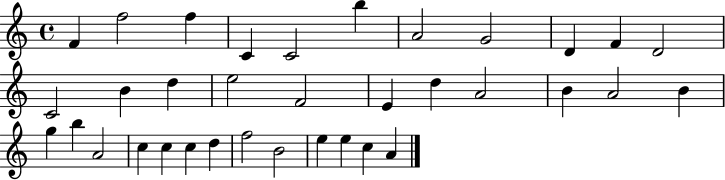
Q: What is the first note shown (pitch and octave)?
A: F4